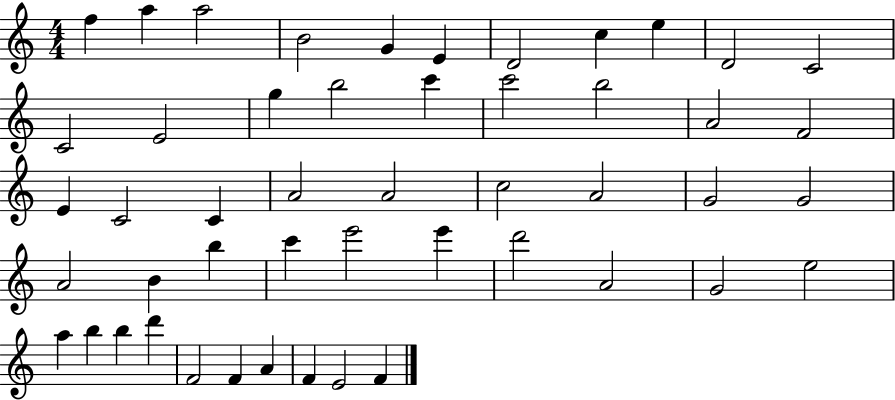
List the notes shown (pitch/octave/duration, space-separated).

F5/q A5/q A5/h B4/h G4/q E4/q D4/h C5/q E5/q D4/h C4/h C4/h E4/h G5/q B5/h C6/q C6/h B5/h A4/h F4/h E4/q C4/h C4/q A4/h A4/h C5/h A4/h G4/h G4/h A4/h B4/q B5/q C6/q E6/h E6/q D6/h A4/h G4/h E5/h A5/q B5/q B5/q D6/q F4/h F4/q A4/q F4/q E4/h F4/q